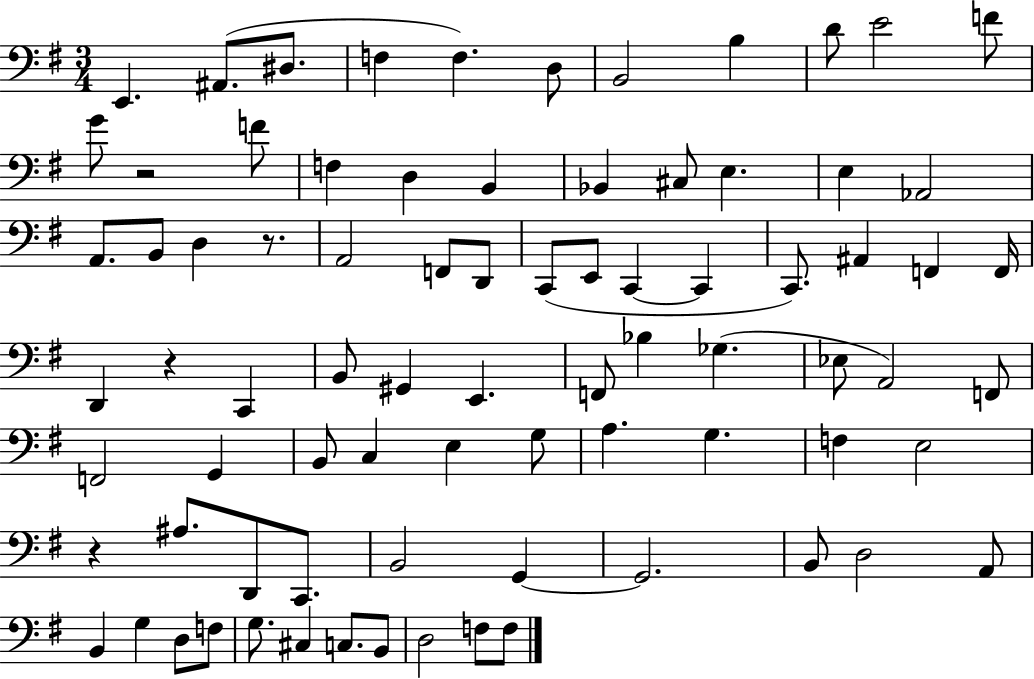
E2/q. A#2/e. D#3/e. F3/q F3/q. D3/e B2/h B3/q D4/e E4/h F4/e G4/e R/h F4/e F3/q D3/q B2/q Bb2/q C#3/e E3/q. E3/q Ab2/h A2/e. B2/e D3/q R/e. A2/h F2/e D2/e C2/e E2/e C2/q C2/q C2/e. A#2/q F2/q F2/s D2/q R/q C2/q B2/e G#2/q E2/q. F2/e Bb3/q Gb3/q. Eb3/e A2/h F2/e F2/h G2/q B2/e C3/q E3/q G3/e A3/q. G3/q. F3/q E3/h R/q A#3/e. D2/e C2/e. B2/h G2/q G2/h. B2/e D3/h A2/e B2/q G3/q D3/e F3/e G3/e. C#3/q C3/e. B2/e D3/h F3/e F3/e